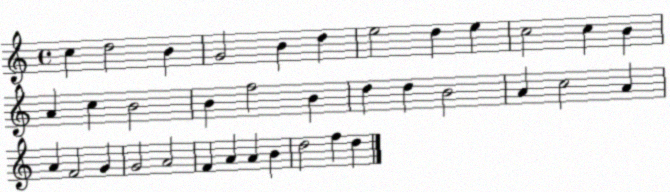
X:1
T:
M:C
L:1/8
K:C
c2 d4 B2 | G4 B2 d2 | e4 d2 e2 | c4 c2 B2 |
A2 c2 B4 | B2 f4 B2 | d2 d2 B4 | A2 c4 A2 |
A2 F4 G2 | G4 A4 | F2 A2 A2 B2 | d4 f2 d2 |]